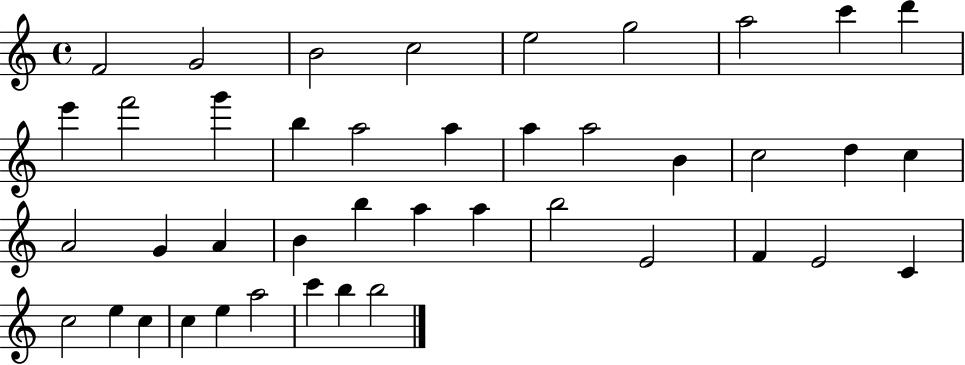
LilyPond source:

{
  \clef treble
  \time 4/4
  \defaultTimeSignature
  \key c \major
  f'2 g'2 | b'2 c''2 | e''2 g''2 | a''2 c'''4 d'''4 | \break e'''4 f'''2 g'''4 | b''4 a''2 a''4 | a''4 a''2 b'4 | c''2 d''4 c''4 | \break a'2 g'4 a'4 | b'4 b''4 a''4 a''4 | b''2 e'2 | f'4 e'2 c'4 | \break c''2 e''4 c''4 | c''4 e''4 a''2 | c'''4 b''4 b''2 | \bar "|."
}